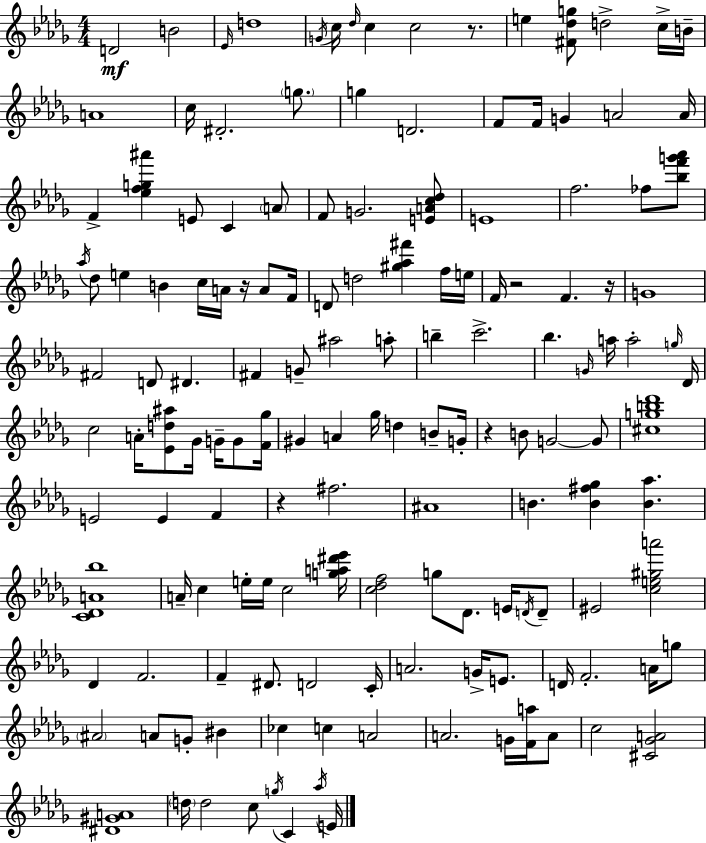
X:1
T:
M:4/4
L:1/8
K:Bbm
!mf!=D4 =B4 | {E/2} =d8 | {/=G/2} c/2 {d/2} c2 c4 z3/2 | =e2 [^Fd=g] !accent!=d4 !accent!c/2 !tenuto!=B/2 |
=A8 | c/2 .^D6 =g3/2 | =g2 =D6 | F F/2 =G2 =A4 =A/2 |
!accent!F2 [ef=g^a']2 =E C2 =A | F =G6 [=E=Acd] | =E8 | f6 _f [b=f'=g'a'] |
{/a/2} d =e2 =B2 c/2 =A/2 z/2 =A F/2 | =D =d4 [^ga^f']2 =f/2 =e/2 | F/2 z4 F3 z/2 | =G8 |
^F4 =D ^D3 | ^F2 !tenuto!=G ^a4 .=a | !tenuto!=b2 !accent!c'6 | b3 {=G/2} =a/2 .=a4 {=g/2} D/2 |
c4 .=A/2 [E=d^a] G/2 !tenuto!=G/2 =G [F_g]/2 | ^G2 =A2 _g/2 =d2 !tenuto!=B .=G/2 | z2 =B =G4- =G | [^c=g=bd']8 |
=E4 =E2 F2 | z2 ^f6 | ^A8 | =B3 [=B^fg]2 [=Ba]3 |
[CD=Ab]8 | !tenuto!=A/2 c2 .=e/2 =e/2 c4 [=g=a^d'_e']/2 | [cdf]4 =g D3/2 =E/2 {/=D/2} !tenuto!=D | ^E4 [c=e^g=a']4 |
D2 F6 | !tenuto!F2 ^D3/2 =D4 .C/2 | =A6 !accent!=G/2 =E3/2 | =D/2 .F6 =A/2 =g |
^A4 =A .=G ^B2 | _c2 =c2 =A4 | =A6 =G/2 [F=a]/2 =A | c4 [^CG=A]4 |
[^D^G=A]8 | =d/2 =d4 c {/=g/2} C2 {/a/2} =E/2 |]